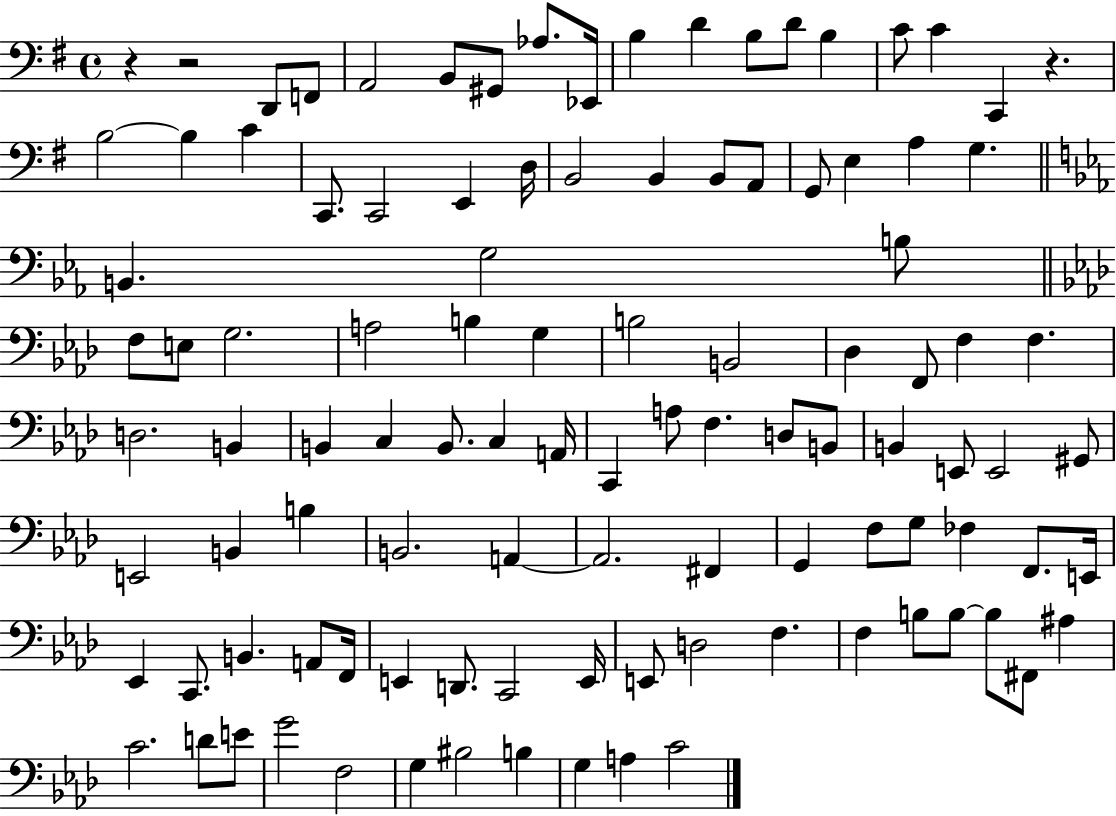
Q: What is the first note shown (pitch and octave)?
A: D2